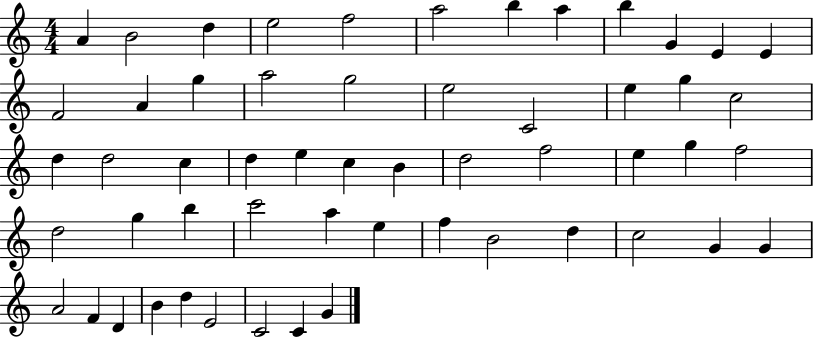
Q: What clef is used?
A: treble